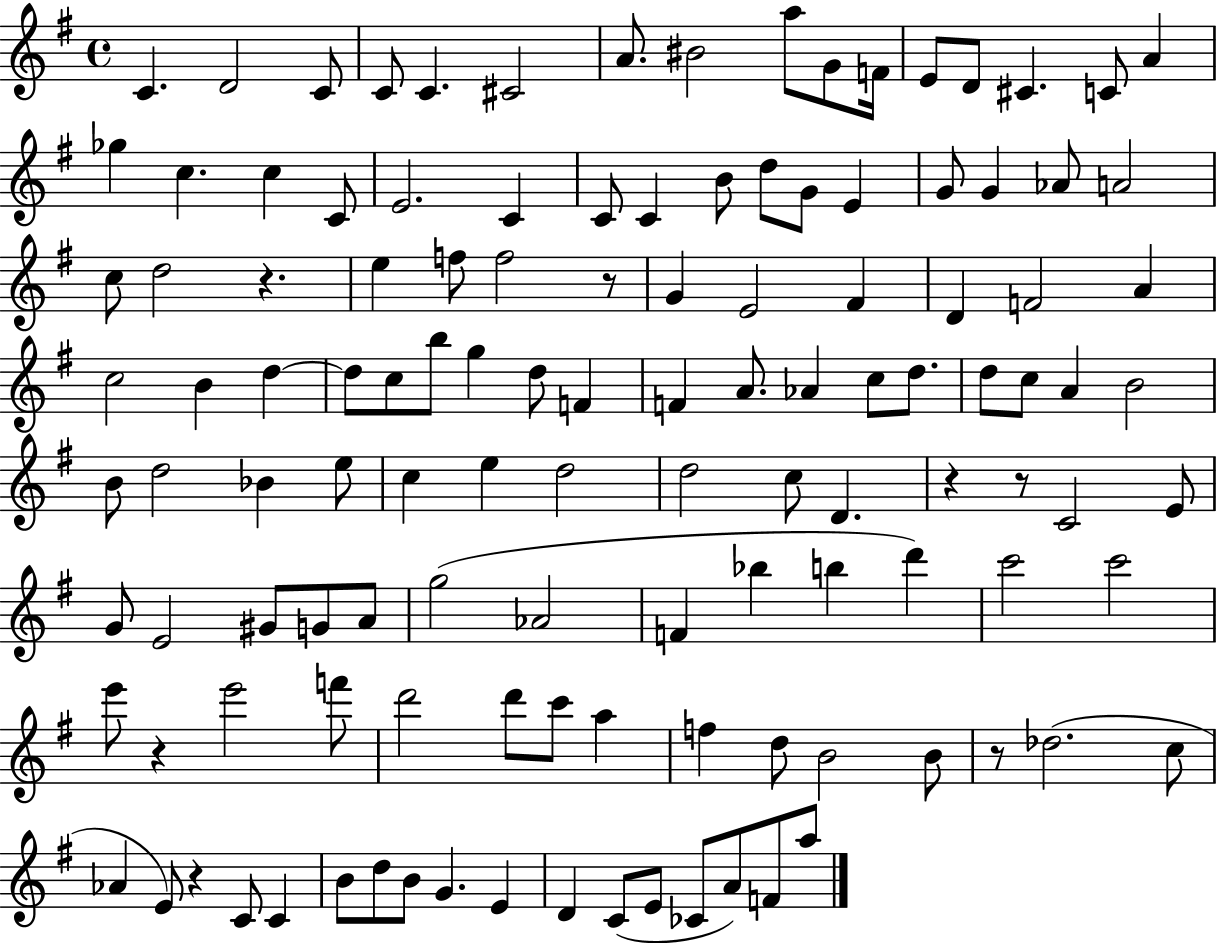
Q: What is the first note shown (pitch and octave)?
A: C4